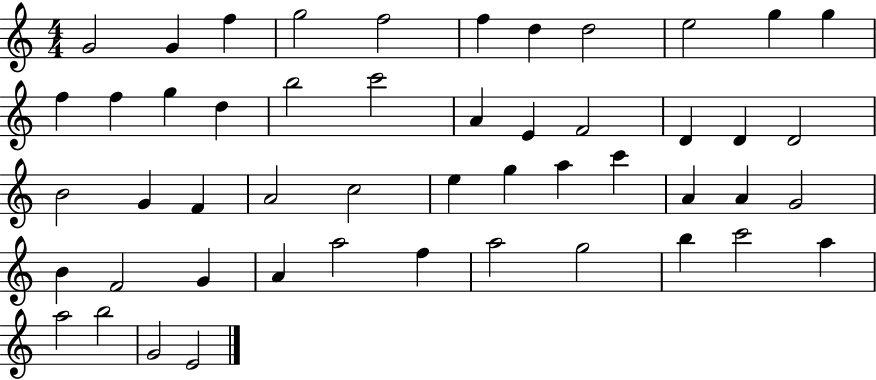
X:1
T:
M:4/4
L:1/8
K:C
G4 G2 f2 | g4 f4 | f2 d2 d4 | e4 g2 g2 |
f2 f2 g2 d2 | b4 c'4 | A2 E2 F4 | D2 D2 D4 |
B4 G2 F2 | A4 c4 | e2 g2 a2 c'2 | A2 A2 G4 |
B2 F4 G2 | A2 a4 f2 | a4 g4 | b2 c'4 a2 |
a4 b4 | G4 E4 |]